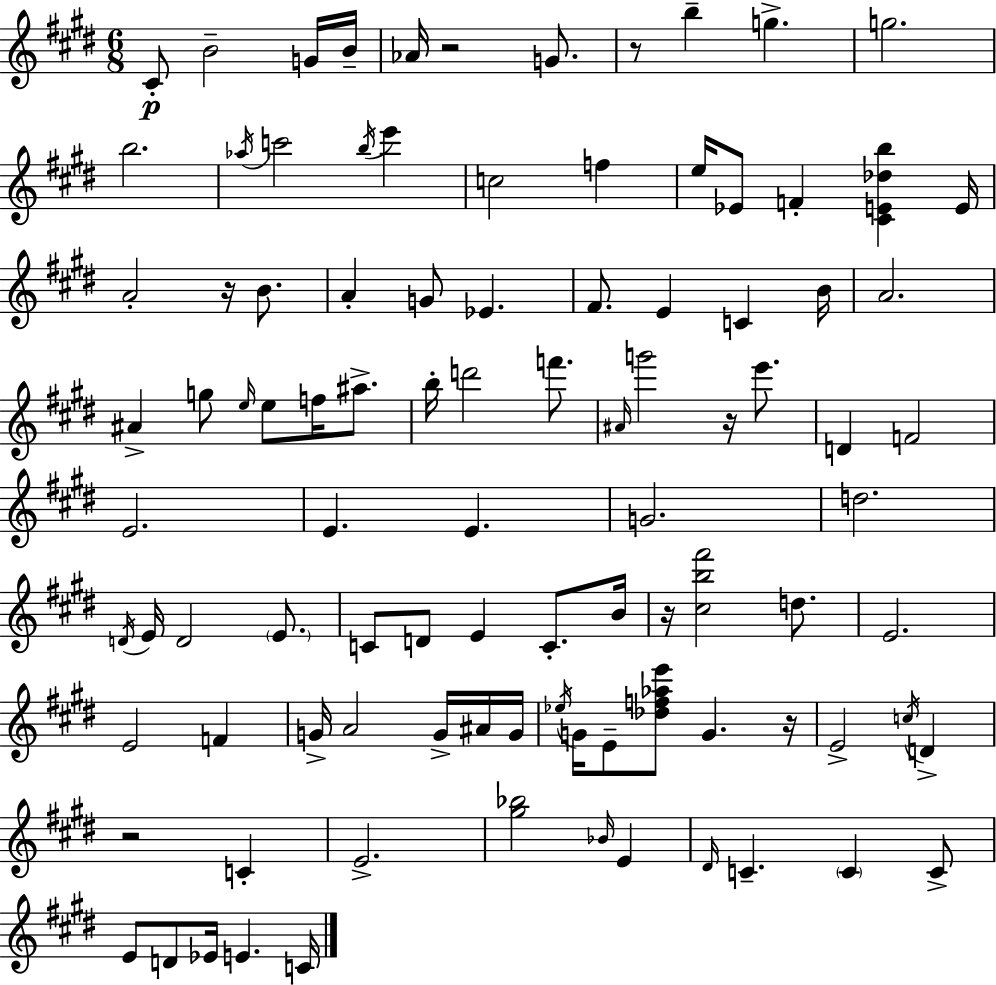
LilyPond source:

{
  \clef treble
  \numericTimeSignature
  \time 6/8
  \key e \major
  cis'8-.\p b'2-- g'16 b'16-- | aes'16 r2 g'8. | r8 b''4-- g''4.-> | g''2. | \break b''2. | \acciaccatura { aes''16 } c'''2 \acciaccatura { b''16 } e'''4 | c''2 f''4 | e''16 ees'8 f'4-. <cis' e' des'' b''>4 e'16 | \break a'2-. r16 b'8. | a'4-. g'8 ees'4. | fis'8. e'4 c'4 b'16 | a'2. | \break ais'4-> g''8 \grace { e''16 } e''8 f''16 ais''8.-> | b''16-. d'''2 f'''8. | \grace { ais'16 } g'''2 r16 e'''8. | d'4 f'2 | \break e'2. | e'4. e'4. | g'2. | d''2. | \break \acciaccatura { d'16 } e'16 d'2 \parenthesize e'8. | c'8 d'8 e'4 c'8.-. b'16 | r16 <cis'' b'' fis'''>2 d''8. | e'2. | \break e'2 f'4 | g'16-> a'2 g'16-> ais'16 g'16 | \acciaccatura { ees''16 } g'16 e'8-- <des'' f'' aes'' e'''>8 g'4. r16 | e'2-> \acciaccatura { c''16 } d'4-> | \break r2 c'4-. | e'2.-> | <gis'' bes''>2 \grace { bes'16 } e'4 | \grace { dis'16 } c'4.-- \parenthesize c'4 c'8-> | \break e'8 d'8 ees'16 e'4. c'16 | \bar "|."
}